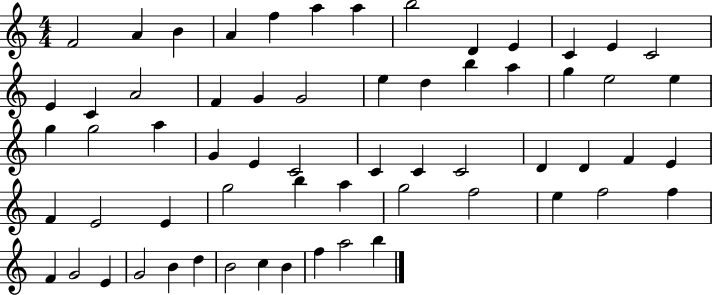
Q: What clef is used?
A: treble